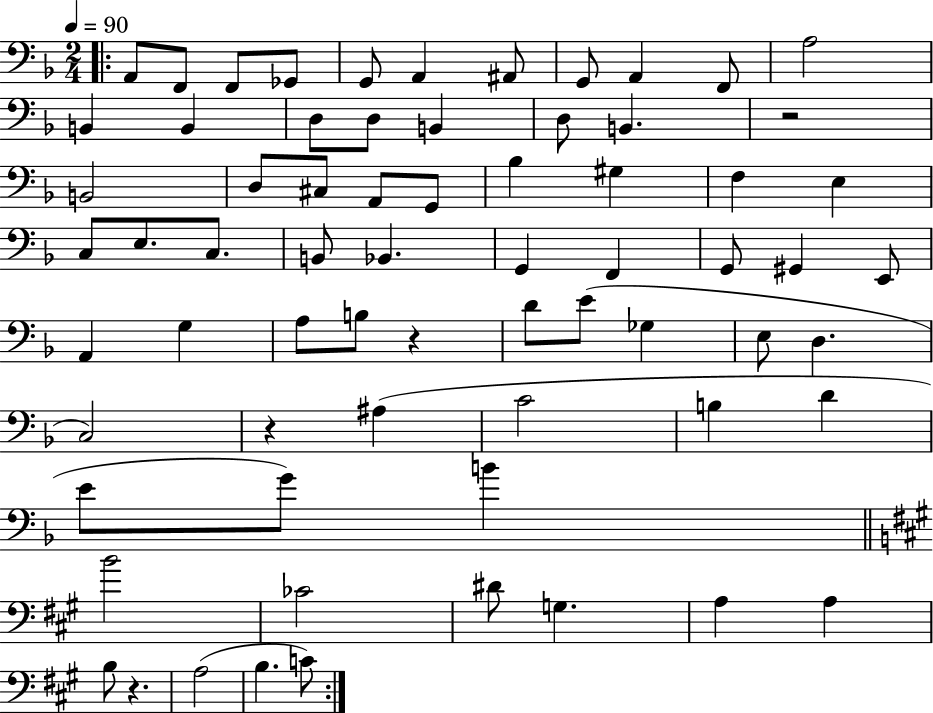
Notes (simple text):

A2/e F2/e F2/e Gb2/e G2/e A2/q A#2/e G2/e A2/q F2/e A3/h B2/q B2/q D3/e D3/e B2/q D3/e B2/q. R/h B2/h D3/e C#3/e A2/e G2/e Bb3/q G#3/q F3/q E3/q C3/e E3/e. C3/e. B2/e Bb2/q. G2/q F2/q G2/e G#2/q E2/e A2/q G3/q A3/e B3/e R/q D4/e E4/e Gb3/q E3/e D3/q. C3/h R/q A#3/q C4/h B3/q D4/q E4/e G4/e B4/q B4/h Cb4/h D#4/e G3/q. A3/q A3/q B3/e R/q. A3/h B3/q. C4/e